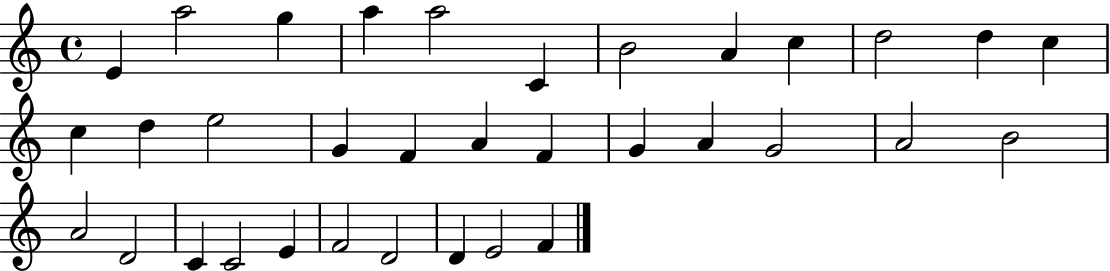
{
  \clef treble
  \time 4/4
  \defaultTimeSignature
  \key c \major
  e'4 a''2 g''4 | a''4 a''2 c'4 | b'2 a'4 c''4 | d''2 d''4 c''4 | \break c''4 d''4 e''2 | g'4 f'4 a'4 f'4 | g'4 a'4 g'2 | a'2 b'2 | \break a'2 d'2 | c'4 c'2 e'4 | f'2 d'2 | d'4 e'2 f'4 | \break \bar "|."
}